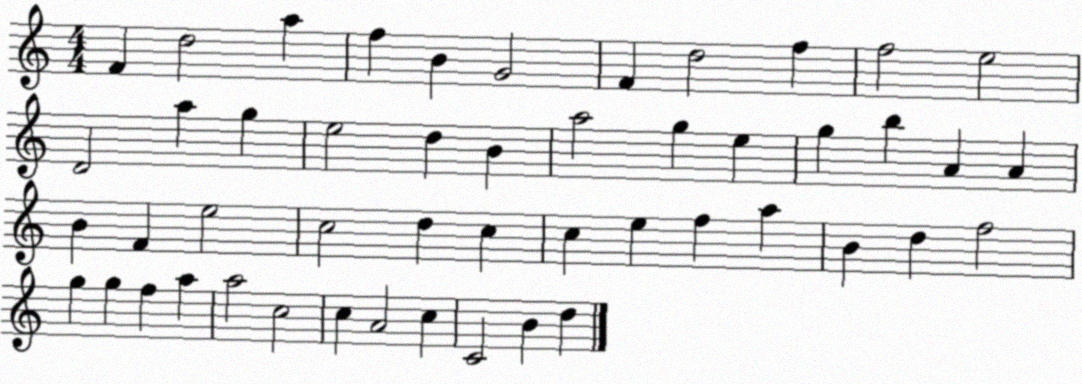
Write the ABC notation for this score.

X:1
T:
M:4/4
L:1/8
K:C
F2 d4 a2 | f2 B2 G4 | F2 d4 f2 | f4 e4 |
D4 a2 g2 | e4 d2 B2 | a4 g2 e2 | g2 b2 A2 A2 |
B2 F2 e4 | c4 d2 c2 | c2 e2 f2 a2 | B2 d2 f4 |
g2 g2 f2 a2 | a4 c4 | c2 A4 c2 | C4 B2 d2 |]